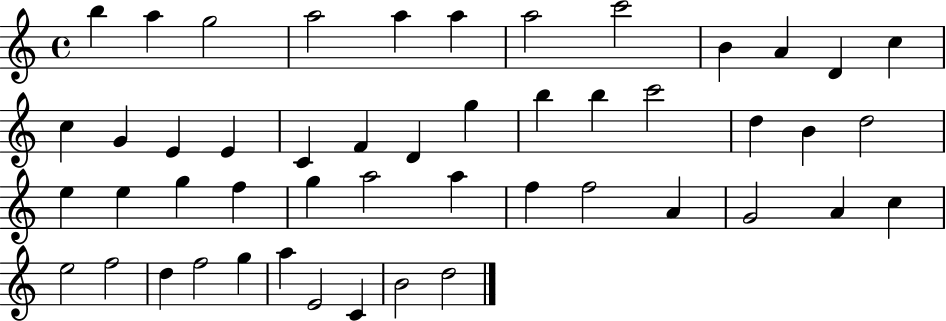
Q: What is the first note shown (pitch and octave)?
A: B5